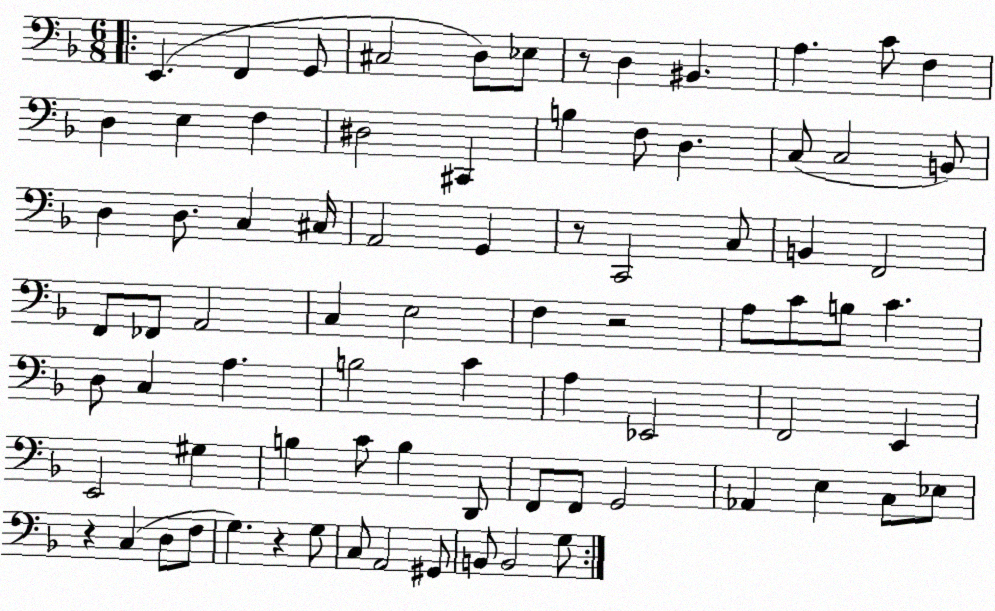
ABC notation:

X:1
T:
M:6/8
L:1/8
K:F clef=bass
|: (E,,3 F,,2 G,, | ^C,4 D,) _E, | z D,2 ^B,,3 | A,3 C F,2 |
D,2 E,2 F,2 | ^D,4 ^C,,2 | =B,2 F, D,3 | (C, C,4 =B,,) |
D,2 D,3/2 C,2 ^C,/2 | A,,4 G,,2 | z C,,4 C, | =B,,2 F,,4 |
F,, _F,, A,,4 | C,2 E,4 | F,2 z4 | A, C =B, C3 |
D, C,2 A,3 | =B,4 C2 | A,2 _E,,4 | F,,4 E,,2 |
E,,4 ^G,2 | =B,2 C =B,2 D,, | F,, F,, G,,4 | _A,,2 E,2 C, _E, |
z2 (C,2 D, F, | G,3) z2 G, | C, A,,4 ^G,, | =B,, =B,,4 G, :|